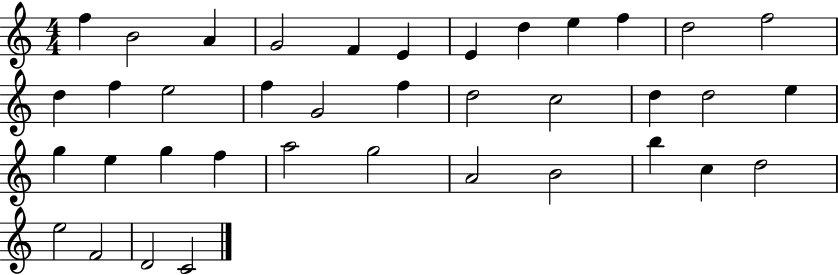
{
  \clef treble
  \numericTimeSignature
  \time 4/4
  \key c \major
  f''4 b'2 a'4 | g'2 f'4 e'4 | e'4 d''4 e''4 f''4 | d''2 f''2 | \break d''4 f''4 e''2 | f''4 g'2 f''4 | d''2 c''2 | d''4 d''2 e''4 | \break g''4 e''4 g''4 f''4 | a''2 g''2 | a'2 b'2 | b''4 c''4 d''2 | \break e''2 f'2 | d'2 c'2 | \bar "|."
}